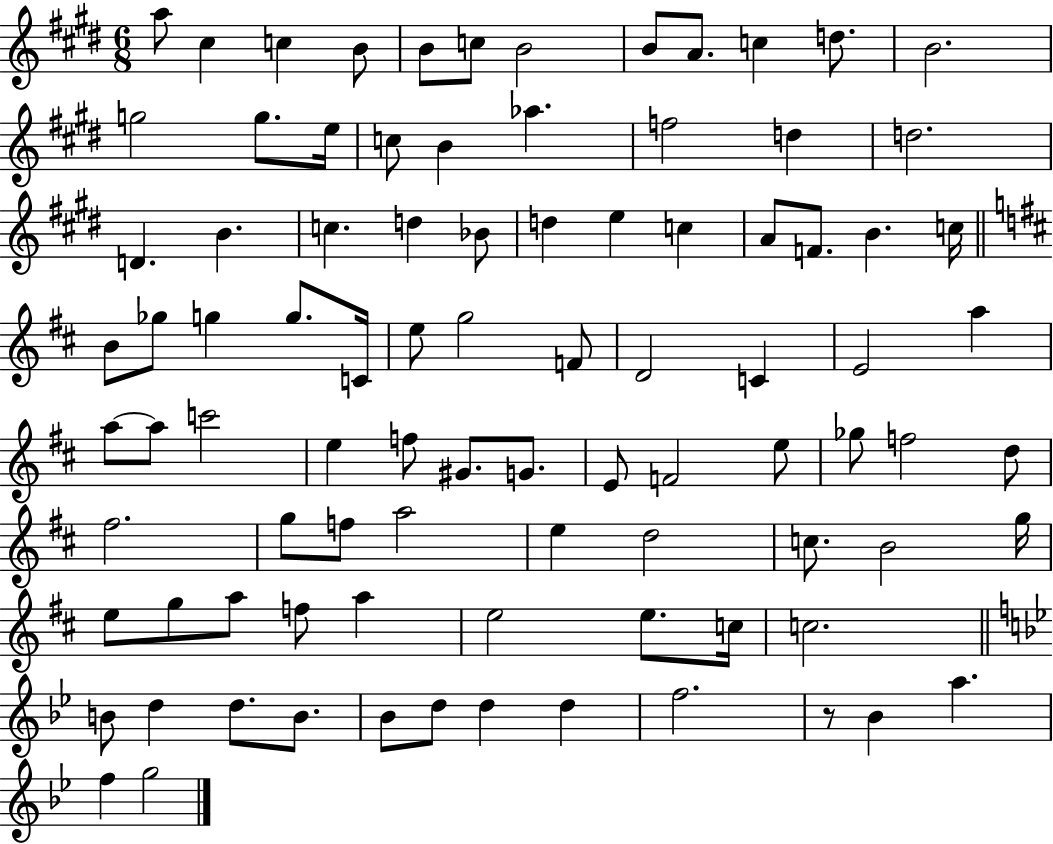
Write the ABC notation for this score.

X:1
T:
M:6/8
L:1/8
K:E
a c2 =c2 B | B =c B4 | B A3/2 =c2 =d3/2 | B6 |
=g4 =g3/2 e/2 | =c B2 _a3 | =f4 =d2 | =d6 |
=D3 B3 | =c3 =d2 _B | =d2 e2 =c2 | A =F3/2 B3 =c/2 ||
K:Bm
B _g =g2 =g3/2 =C/2 | e g4 =F | D4 =C2 | E4 a2 |
a- a =c'4 | e2 =f ^G3/2 =G3/2 | E =F4 e | _g =f4 d |
f6 | g =f a4 | e2 d4 | =c3/2 B4 g/2 |
e g a =f a2 | e4 e3/2 =c/2 | =c6 ||
K:Bb
=B d2 d3/2 =B3/2 | B d d2 d2 | f6 | z B2 a3 |
f2 g4 |]